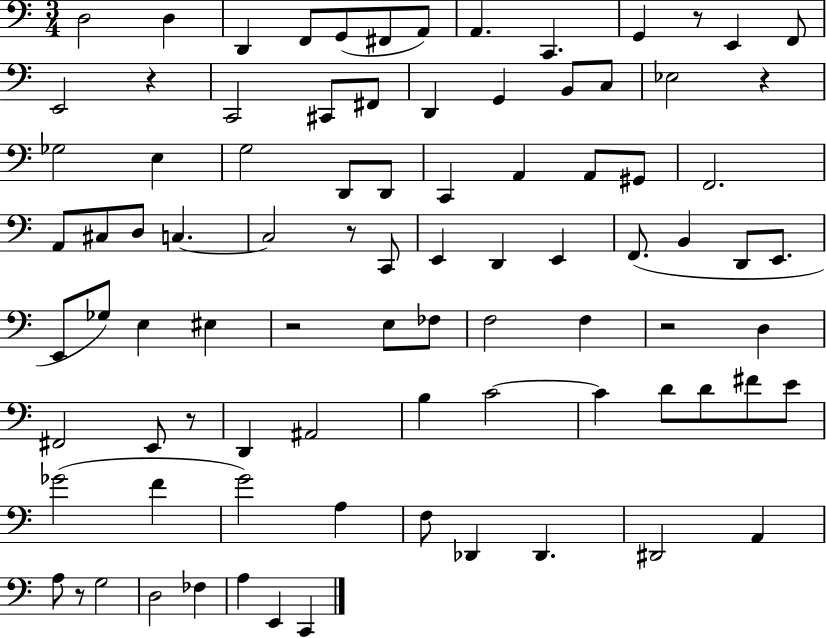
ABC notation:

X:1
T:
M:3/4
L:1/8
K:C clef=bass
D,4 D,2 | D,,2 F,, (G,, ^F,, A,,) | A,,3 C,,3 | G,,2 z E,,2 F,, |
E,,4 z2 | C,,4 ^C,, ^F,, | D,,2 G,,2 B,, C, | _E,4 z2 |
_G,4 E,2 | G,4 D,, D,, | C,,2 A,,2 A,, ^G,, | F,,6 |
A,, ^C, D, =C,3- | C,4 z C,, | E,,2 D,,2 E,,2 | (F,,3/2 B,,2 D,, E,,3/2 |
E,, _G,) E,2 ^E,2 | z4 E, _F, | F,4 F,2 | z4 D,2 |
^F,,4 E,, z | D,,2 ^A,,4 | B,2 C4- | C2 D D ^F E |
(_G4 F2 | G4) A,2 | F, _D,,2 _D,,3 | ^D,,4 A,,2 |
A, z G,4 | D,4 _F,2 | A,2 E,,2 C,,2 |]